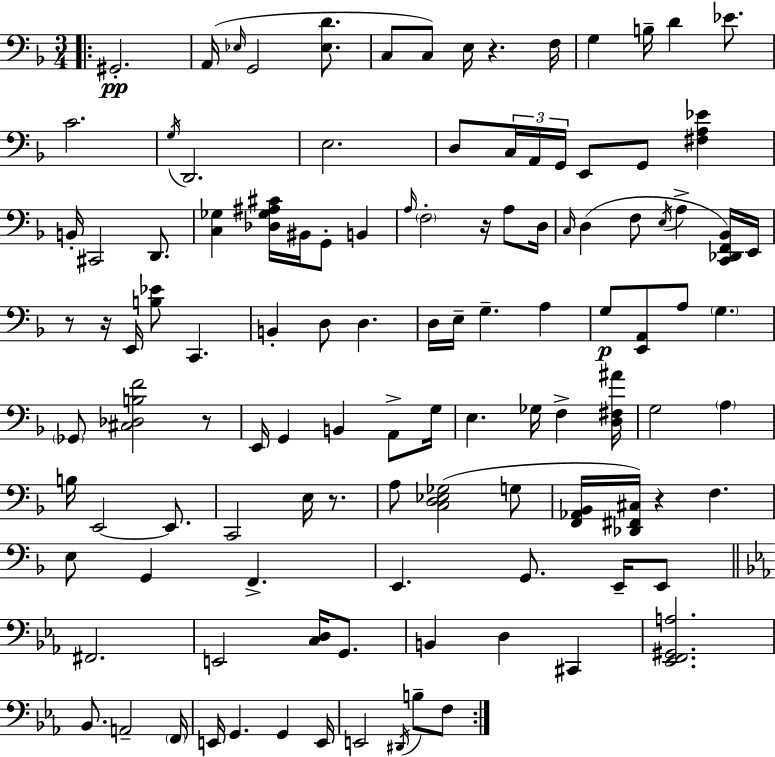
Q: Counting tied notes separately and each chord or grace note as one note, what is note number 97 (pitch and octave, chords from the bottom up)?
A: Bb2